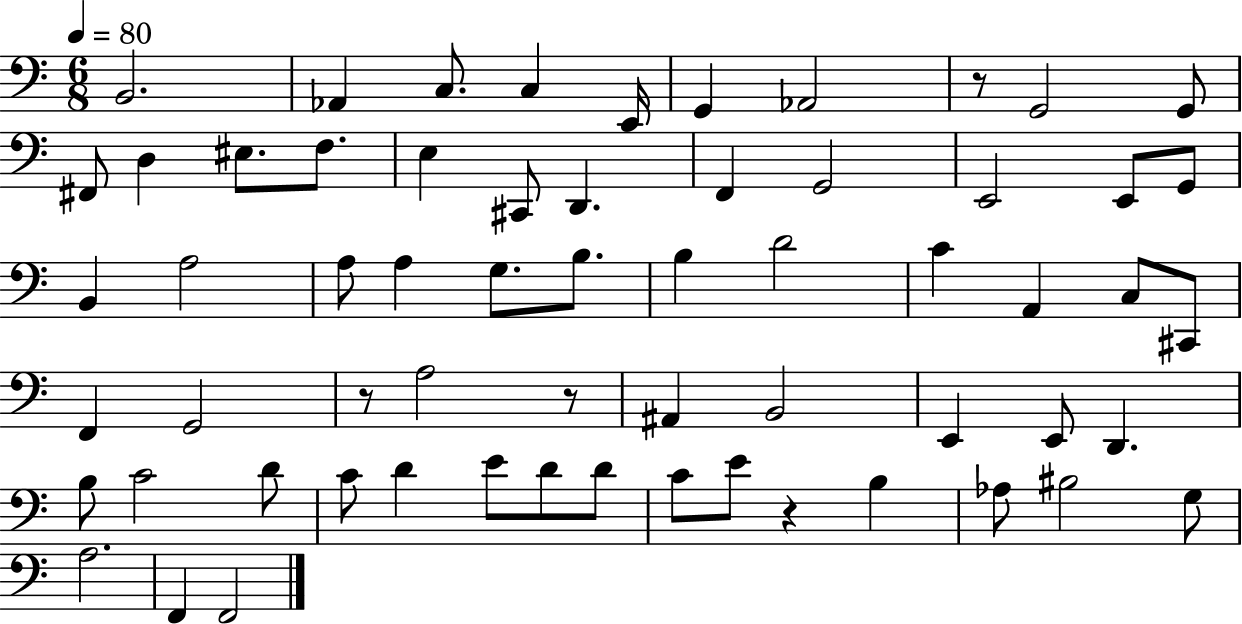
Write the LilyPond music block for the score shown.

{
  \clef bass
  \numericTimeSignature
  \time 6/8
  \key c \major
  \tempo 4 = 80
  b,2. | aes,4 c8. c4 e,16 | g,4 aes,2 | r8 g,2 g,8 | \break fis,8 d4 eis8. f8. | e4 cis,8 d,4. | f,4 g,2 | e,2 e,8 g,8 | \break b,4 a2 | a8 a4 g8. b8. | b4 d'2 | c'4 a,4 c8 cis,8 | \break f,4 g,2 | r8 a2 r8 | ais,4 b,2 | e,4 e,8 d,4. | \break b8 c'2 d'8 | c'8 d'4 e'8 d'8 d'8 | c'8 e'8 r4 b4 | aes8 bis2 g8 | \break a2. | f,4 f,2 | \bar "|."
}